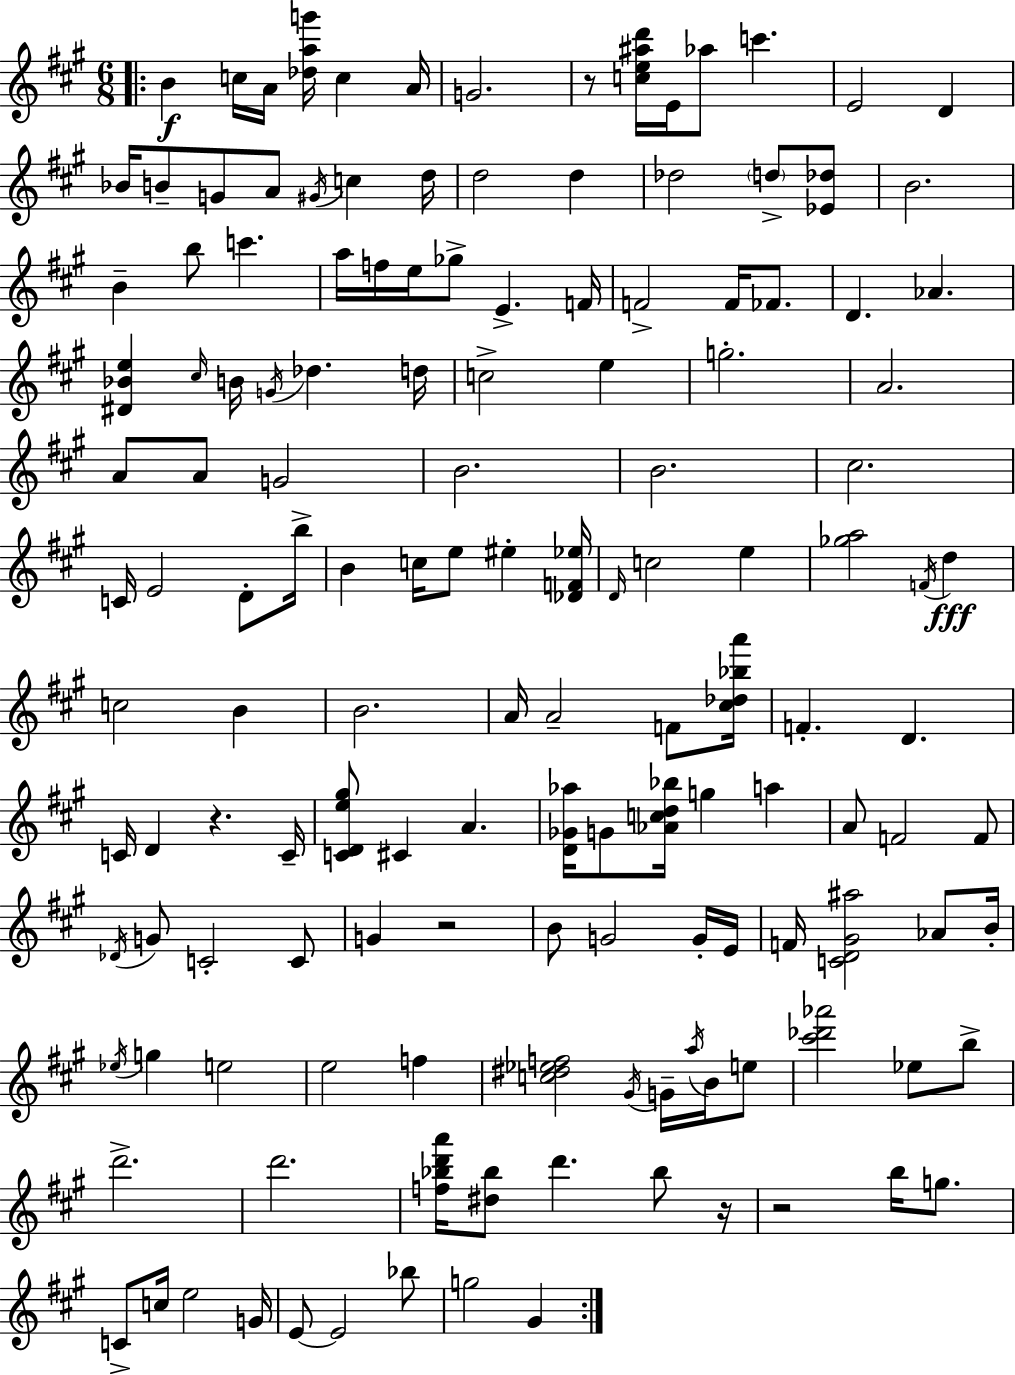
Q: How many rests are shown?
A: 5